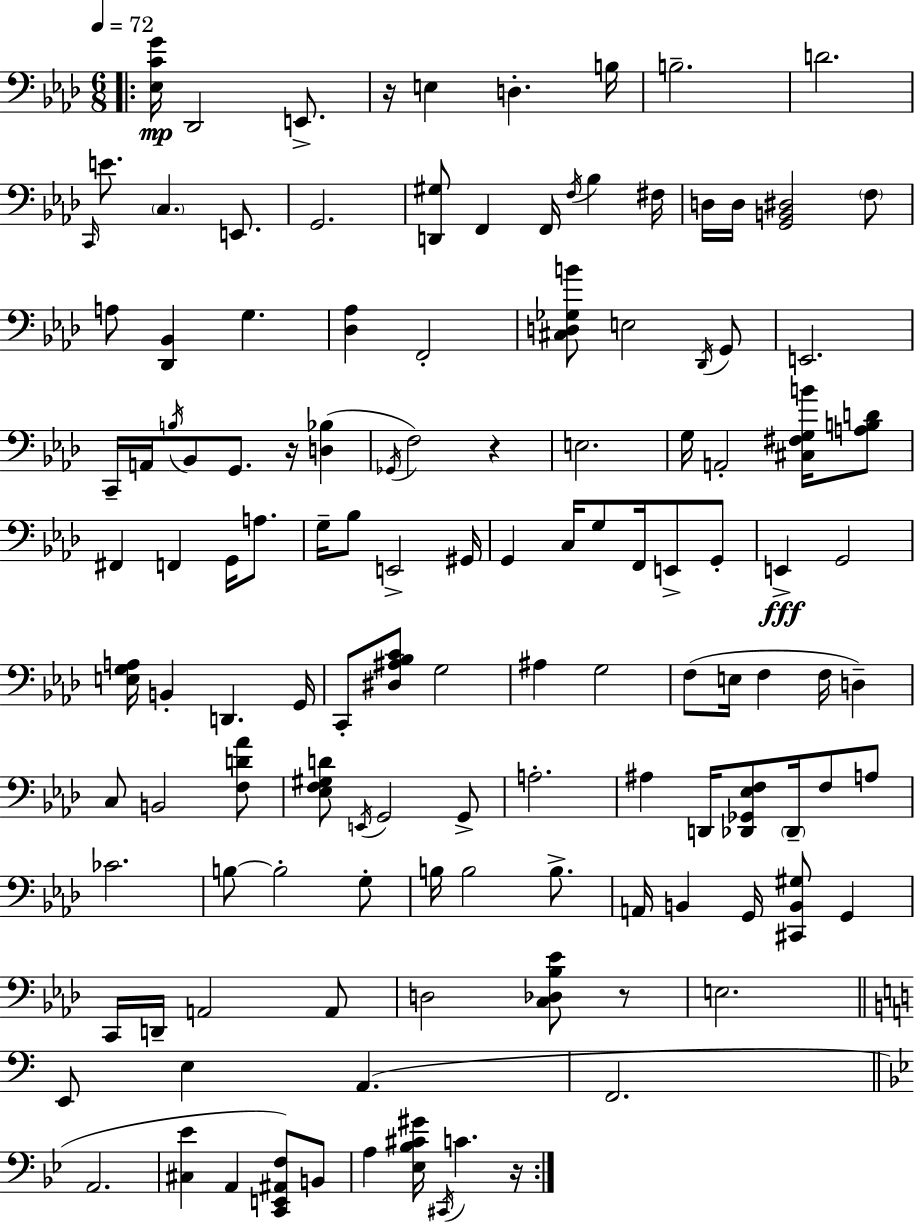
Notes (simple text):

[Eb3,C4,G4]/s Db2/h E2/e. R/s E3/q D3/q. B3/s B3/h. D4/h. {C2/s} E4/e. C3/q. E2/e. G2/h. [D2,G#3]/e F2/q F2/s {F3/s} Bb3/q F#3/s D3/s D3/s [G2,B2,D#3]/h F3/e A3/e [Db2,Bb2]/q G3/q. [Db3,Ab3]/q F2/h [C#3,D3,Gb3,B4]/e E3/h {Db2/s} G2/e E2/h. C2/s A2/s {B3/s} Bb2/e G2/e. R/s [D3,Bb3]/q {Gb2/s} F3/h R/q E3/h. G3/s A2/h [C#3,F#3,G3,B4]/s [A3,B3,D4]/e F#2/q F2/q G2/s A3/e. G3/s Bb3/e E2/h G#2/s G2/q C3/s G3/e F2/s E2/e G2/e E2/q G2/h [E3,G3,A3]/s B2/q D2/q. G2/s C2/e [D#3,A#3,Bb3,C4]/e G3/h A#3/q G3/h F3/e E3/s F3/q F3/s D3/q C3/e B2/h [F3,D4,Ab4]/e [Eb3,F3,G#3,D4]/e {E2/s} G2/h G2/e A3/h. A#3/q D2/s [Db2,Gb2,Eb3,F3]/e Db2/s F3/e A3/e Cb4/h. B3/e B3/h G3/e B3/s B3/h B3/e. A2/s B2/q G2/s [C#2,B2,G#3]/e G2/q C2/s D2/s A2/h A2/e D3/h [C3,Db3,Bb3,Eb4]/e R/e E3/h. E2/e E3/q A2/q. F2/h. A2/h. [C#3,Eb4]/q A2/q [C2,E2,A#2,F3]/e B2/e A3/q [Eb3,Bb3,C#4,G#4]/s {C#2/s} C4/q. R/s